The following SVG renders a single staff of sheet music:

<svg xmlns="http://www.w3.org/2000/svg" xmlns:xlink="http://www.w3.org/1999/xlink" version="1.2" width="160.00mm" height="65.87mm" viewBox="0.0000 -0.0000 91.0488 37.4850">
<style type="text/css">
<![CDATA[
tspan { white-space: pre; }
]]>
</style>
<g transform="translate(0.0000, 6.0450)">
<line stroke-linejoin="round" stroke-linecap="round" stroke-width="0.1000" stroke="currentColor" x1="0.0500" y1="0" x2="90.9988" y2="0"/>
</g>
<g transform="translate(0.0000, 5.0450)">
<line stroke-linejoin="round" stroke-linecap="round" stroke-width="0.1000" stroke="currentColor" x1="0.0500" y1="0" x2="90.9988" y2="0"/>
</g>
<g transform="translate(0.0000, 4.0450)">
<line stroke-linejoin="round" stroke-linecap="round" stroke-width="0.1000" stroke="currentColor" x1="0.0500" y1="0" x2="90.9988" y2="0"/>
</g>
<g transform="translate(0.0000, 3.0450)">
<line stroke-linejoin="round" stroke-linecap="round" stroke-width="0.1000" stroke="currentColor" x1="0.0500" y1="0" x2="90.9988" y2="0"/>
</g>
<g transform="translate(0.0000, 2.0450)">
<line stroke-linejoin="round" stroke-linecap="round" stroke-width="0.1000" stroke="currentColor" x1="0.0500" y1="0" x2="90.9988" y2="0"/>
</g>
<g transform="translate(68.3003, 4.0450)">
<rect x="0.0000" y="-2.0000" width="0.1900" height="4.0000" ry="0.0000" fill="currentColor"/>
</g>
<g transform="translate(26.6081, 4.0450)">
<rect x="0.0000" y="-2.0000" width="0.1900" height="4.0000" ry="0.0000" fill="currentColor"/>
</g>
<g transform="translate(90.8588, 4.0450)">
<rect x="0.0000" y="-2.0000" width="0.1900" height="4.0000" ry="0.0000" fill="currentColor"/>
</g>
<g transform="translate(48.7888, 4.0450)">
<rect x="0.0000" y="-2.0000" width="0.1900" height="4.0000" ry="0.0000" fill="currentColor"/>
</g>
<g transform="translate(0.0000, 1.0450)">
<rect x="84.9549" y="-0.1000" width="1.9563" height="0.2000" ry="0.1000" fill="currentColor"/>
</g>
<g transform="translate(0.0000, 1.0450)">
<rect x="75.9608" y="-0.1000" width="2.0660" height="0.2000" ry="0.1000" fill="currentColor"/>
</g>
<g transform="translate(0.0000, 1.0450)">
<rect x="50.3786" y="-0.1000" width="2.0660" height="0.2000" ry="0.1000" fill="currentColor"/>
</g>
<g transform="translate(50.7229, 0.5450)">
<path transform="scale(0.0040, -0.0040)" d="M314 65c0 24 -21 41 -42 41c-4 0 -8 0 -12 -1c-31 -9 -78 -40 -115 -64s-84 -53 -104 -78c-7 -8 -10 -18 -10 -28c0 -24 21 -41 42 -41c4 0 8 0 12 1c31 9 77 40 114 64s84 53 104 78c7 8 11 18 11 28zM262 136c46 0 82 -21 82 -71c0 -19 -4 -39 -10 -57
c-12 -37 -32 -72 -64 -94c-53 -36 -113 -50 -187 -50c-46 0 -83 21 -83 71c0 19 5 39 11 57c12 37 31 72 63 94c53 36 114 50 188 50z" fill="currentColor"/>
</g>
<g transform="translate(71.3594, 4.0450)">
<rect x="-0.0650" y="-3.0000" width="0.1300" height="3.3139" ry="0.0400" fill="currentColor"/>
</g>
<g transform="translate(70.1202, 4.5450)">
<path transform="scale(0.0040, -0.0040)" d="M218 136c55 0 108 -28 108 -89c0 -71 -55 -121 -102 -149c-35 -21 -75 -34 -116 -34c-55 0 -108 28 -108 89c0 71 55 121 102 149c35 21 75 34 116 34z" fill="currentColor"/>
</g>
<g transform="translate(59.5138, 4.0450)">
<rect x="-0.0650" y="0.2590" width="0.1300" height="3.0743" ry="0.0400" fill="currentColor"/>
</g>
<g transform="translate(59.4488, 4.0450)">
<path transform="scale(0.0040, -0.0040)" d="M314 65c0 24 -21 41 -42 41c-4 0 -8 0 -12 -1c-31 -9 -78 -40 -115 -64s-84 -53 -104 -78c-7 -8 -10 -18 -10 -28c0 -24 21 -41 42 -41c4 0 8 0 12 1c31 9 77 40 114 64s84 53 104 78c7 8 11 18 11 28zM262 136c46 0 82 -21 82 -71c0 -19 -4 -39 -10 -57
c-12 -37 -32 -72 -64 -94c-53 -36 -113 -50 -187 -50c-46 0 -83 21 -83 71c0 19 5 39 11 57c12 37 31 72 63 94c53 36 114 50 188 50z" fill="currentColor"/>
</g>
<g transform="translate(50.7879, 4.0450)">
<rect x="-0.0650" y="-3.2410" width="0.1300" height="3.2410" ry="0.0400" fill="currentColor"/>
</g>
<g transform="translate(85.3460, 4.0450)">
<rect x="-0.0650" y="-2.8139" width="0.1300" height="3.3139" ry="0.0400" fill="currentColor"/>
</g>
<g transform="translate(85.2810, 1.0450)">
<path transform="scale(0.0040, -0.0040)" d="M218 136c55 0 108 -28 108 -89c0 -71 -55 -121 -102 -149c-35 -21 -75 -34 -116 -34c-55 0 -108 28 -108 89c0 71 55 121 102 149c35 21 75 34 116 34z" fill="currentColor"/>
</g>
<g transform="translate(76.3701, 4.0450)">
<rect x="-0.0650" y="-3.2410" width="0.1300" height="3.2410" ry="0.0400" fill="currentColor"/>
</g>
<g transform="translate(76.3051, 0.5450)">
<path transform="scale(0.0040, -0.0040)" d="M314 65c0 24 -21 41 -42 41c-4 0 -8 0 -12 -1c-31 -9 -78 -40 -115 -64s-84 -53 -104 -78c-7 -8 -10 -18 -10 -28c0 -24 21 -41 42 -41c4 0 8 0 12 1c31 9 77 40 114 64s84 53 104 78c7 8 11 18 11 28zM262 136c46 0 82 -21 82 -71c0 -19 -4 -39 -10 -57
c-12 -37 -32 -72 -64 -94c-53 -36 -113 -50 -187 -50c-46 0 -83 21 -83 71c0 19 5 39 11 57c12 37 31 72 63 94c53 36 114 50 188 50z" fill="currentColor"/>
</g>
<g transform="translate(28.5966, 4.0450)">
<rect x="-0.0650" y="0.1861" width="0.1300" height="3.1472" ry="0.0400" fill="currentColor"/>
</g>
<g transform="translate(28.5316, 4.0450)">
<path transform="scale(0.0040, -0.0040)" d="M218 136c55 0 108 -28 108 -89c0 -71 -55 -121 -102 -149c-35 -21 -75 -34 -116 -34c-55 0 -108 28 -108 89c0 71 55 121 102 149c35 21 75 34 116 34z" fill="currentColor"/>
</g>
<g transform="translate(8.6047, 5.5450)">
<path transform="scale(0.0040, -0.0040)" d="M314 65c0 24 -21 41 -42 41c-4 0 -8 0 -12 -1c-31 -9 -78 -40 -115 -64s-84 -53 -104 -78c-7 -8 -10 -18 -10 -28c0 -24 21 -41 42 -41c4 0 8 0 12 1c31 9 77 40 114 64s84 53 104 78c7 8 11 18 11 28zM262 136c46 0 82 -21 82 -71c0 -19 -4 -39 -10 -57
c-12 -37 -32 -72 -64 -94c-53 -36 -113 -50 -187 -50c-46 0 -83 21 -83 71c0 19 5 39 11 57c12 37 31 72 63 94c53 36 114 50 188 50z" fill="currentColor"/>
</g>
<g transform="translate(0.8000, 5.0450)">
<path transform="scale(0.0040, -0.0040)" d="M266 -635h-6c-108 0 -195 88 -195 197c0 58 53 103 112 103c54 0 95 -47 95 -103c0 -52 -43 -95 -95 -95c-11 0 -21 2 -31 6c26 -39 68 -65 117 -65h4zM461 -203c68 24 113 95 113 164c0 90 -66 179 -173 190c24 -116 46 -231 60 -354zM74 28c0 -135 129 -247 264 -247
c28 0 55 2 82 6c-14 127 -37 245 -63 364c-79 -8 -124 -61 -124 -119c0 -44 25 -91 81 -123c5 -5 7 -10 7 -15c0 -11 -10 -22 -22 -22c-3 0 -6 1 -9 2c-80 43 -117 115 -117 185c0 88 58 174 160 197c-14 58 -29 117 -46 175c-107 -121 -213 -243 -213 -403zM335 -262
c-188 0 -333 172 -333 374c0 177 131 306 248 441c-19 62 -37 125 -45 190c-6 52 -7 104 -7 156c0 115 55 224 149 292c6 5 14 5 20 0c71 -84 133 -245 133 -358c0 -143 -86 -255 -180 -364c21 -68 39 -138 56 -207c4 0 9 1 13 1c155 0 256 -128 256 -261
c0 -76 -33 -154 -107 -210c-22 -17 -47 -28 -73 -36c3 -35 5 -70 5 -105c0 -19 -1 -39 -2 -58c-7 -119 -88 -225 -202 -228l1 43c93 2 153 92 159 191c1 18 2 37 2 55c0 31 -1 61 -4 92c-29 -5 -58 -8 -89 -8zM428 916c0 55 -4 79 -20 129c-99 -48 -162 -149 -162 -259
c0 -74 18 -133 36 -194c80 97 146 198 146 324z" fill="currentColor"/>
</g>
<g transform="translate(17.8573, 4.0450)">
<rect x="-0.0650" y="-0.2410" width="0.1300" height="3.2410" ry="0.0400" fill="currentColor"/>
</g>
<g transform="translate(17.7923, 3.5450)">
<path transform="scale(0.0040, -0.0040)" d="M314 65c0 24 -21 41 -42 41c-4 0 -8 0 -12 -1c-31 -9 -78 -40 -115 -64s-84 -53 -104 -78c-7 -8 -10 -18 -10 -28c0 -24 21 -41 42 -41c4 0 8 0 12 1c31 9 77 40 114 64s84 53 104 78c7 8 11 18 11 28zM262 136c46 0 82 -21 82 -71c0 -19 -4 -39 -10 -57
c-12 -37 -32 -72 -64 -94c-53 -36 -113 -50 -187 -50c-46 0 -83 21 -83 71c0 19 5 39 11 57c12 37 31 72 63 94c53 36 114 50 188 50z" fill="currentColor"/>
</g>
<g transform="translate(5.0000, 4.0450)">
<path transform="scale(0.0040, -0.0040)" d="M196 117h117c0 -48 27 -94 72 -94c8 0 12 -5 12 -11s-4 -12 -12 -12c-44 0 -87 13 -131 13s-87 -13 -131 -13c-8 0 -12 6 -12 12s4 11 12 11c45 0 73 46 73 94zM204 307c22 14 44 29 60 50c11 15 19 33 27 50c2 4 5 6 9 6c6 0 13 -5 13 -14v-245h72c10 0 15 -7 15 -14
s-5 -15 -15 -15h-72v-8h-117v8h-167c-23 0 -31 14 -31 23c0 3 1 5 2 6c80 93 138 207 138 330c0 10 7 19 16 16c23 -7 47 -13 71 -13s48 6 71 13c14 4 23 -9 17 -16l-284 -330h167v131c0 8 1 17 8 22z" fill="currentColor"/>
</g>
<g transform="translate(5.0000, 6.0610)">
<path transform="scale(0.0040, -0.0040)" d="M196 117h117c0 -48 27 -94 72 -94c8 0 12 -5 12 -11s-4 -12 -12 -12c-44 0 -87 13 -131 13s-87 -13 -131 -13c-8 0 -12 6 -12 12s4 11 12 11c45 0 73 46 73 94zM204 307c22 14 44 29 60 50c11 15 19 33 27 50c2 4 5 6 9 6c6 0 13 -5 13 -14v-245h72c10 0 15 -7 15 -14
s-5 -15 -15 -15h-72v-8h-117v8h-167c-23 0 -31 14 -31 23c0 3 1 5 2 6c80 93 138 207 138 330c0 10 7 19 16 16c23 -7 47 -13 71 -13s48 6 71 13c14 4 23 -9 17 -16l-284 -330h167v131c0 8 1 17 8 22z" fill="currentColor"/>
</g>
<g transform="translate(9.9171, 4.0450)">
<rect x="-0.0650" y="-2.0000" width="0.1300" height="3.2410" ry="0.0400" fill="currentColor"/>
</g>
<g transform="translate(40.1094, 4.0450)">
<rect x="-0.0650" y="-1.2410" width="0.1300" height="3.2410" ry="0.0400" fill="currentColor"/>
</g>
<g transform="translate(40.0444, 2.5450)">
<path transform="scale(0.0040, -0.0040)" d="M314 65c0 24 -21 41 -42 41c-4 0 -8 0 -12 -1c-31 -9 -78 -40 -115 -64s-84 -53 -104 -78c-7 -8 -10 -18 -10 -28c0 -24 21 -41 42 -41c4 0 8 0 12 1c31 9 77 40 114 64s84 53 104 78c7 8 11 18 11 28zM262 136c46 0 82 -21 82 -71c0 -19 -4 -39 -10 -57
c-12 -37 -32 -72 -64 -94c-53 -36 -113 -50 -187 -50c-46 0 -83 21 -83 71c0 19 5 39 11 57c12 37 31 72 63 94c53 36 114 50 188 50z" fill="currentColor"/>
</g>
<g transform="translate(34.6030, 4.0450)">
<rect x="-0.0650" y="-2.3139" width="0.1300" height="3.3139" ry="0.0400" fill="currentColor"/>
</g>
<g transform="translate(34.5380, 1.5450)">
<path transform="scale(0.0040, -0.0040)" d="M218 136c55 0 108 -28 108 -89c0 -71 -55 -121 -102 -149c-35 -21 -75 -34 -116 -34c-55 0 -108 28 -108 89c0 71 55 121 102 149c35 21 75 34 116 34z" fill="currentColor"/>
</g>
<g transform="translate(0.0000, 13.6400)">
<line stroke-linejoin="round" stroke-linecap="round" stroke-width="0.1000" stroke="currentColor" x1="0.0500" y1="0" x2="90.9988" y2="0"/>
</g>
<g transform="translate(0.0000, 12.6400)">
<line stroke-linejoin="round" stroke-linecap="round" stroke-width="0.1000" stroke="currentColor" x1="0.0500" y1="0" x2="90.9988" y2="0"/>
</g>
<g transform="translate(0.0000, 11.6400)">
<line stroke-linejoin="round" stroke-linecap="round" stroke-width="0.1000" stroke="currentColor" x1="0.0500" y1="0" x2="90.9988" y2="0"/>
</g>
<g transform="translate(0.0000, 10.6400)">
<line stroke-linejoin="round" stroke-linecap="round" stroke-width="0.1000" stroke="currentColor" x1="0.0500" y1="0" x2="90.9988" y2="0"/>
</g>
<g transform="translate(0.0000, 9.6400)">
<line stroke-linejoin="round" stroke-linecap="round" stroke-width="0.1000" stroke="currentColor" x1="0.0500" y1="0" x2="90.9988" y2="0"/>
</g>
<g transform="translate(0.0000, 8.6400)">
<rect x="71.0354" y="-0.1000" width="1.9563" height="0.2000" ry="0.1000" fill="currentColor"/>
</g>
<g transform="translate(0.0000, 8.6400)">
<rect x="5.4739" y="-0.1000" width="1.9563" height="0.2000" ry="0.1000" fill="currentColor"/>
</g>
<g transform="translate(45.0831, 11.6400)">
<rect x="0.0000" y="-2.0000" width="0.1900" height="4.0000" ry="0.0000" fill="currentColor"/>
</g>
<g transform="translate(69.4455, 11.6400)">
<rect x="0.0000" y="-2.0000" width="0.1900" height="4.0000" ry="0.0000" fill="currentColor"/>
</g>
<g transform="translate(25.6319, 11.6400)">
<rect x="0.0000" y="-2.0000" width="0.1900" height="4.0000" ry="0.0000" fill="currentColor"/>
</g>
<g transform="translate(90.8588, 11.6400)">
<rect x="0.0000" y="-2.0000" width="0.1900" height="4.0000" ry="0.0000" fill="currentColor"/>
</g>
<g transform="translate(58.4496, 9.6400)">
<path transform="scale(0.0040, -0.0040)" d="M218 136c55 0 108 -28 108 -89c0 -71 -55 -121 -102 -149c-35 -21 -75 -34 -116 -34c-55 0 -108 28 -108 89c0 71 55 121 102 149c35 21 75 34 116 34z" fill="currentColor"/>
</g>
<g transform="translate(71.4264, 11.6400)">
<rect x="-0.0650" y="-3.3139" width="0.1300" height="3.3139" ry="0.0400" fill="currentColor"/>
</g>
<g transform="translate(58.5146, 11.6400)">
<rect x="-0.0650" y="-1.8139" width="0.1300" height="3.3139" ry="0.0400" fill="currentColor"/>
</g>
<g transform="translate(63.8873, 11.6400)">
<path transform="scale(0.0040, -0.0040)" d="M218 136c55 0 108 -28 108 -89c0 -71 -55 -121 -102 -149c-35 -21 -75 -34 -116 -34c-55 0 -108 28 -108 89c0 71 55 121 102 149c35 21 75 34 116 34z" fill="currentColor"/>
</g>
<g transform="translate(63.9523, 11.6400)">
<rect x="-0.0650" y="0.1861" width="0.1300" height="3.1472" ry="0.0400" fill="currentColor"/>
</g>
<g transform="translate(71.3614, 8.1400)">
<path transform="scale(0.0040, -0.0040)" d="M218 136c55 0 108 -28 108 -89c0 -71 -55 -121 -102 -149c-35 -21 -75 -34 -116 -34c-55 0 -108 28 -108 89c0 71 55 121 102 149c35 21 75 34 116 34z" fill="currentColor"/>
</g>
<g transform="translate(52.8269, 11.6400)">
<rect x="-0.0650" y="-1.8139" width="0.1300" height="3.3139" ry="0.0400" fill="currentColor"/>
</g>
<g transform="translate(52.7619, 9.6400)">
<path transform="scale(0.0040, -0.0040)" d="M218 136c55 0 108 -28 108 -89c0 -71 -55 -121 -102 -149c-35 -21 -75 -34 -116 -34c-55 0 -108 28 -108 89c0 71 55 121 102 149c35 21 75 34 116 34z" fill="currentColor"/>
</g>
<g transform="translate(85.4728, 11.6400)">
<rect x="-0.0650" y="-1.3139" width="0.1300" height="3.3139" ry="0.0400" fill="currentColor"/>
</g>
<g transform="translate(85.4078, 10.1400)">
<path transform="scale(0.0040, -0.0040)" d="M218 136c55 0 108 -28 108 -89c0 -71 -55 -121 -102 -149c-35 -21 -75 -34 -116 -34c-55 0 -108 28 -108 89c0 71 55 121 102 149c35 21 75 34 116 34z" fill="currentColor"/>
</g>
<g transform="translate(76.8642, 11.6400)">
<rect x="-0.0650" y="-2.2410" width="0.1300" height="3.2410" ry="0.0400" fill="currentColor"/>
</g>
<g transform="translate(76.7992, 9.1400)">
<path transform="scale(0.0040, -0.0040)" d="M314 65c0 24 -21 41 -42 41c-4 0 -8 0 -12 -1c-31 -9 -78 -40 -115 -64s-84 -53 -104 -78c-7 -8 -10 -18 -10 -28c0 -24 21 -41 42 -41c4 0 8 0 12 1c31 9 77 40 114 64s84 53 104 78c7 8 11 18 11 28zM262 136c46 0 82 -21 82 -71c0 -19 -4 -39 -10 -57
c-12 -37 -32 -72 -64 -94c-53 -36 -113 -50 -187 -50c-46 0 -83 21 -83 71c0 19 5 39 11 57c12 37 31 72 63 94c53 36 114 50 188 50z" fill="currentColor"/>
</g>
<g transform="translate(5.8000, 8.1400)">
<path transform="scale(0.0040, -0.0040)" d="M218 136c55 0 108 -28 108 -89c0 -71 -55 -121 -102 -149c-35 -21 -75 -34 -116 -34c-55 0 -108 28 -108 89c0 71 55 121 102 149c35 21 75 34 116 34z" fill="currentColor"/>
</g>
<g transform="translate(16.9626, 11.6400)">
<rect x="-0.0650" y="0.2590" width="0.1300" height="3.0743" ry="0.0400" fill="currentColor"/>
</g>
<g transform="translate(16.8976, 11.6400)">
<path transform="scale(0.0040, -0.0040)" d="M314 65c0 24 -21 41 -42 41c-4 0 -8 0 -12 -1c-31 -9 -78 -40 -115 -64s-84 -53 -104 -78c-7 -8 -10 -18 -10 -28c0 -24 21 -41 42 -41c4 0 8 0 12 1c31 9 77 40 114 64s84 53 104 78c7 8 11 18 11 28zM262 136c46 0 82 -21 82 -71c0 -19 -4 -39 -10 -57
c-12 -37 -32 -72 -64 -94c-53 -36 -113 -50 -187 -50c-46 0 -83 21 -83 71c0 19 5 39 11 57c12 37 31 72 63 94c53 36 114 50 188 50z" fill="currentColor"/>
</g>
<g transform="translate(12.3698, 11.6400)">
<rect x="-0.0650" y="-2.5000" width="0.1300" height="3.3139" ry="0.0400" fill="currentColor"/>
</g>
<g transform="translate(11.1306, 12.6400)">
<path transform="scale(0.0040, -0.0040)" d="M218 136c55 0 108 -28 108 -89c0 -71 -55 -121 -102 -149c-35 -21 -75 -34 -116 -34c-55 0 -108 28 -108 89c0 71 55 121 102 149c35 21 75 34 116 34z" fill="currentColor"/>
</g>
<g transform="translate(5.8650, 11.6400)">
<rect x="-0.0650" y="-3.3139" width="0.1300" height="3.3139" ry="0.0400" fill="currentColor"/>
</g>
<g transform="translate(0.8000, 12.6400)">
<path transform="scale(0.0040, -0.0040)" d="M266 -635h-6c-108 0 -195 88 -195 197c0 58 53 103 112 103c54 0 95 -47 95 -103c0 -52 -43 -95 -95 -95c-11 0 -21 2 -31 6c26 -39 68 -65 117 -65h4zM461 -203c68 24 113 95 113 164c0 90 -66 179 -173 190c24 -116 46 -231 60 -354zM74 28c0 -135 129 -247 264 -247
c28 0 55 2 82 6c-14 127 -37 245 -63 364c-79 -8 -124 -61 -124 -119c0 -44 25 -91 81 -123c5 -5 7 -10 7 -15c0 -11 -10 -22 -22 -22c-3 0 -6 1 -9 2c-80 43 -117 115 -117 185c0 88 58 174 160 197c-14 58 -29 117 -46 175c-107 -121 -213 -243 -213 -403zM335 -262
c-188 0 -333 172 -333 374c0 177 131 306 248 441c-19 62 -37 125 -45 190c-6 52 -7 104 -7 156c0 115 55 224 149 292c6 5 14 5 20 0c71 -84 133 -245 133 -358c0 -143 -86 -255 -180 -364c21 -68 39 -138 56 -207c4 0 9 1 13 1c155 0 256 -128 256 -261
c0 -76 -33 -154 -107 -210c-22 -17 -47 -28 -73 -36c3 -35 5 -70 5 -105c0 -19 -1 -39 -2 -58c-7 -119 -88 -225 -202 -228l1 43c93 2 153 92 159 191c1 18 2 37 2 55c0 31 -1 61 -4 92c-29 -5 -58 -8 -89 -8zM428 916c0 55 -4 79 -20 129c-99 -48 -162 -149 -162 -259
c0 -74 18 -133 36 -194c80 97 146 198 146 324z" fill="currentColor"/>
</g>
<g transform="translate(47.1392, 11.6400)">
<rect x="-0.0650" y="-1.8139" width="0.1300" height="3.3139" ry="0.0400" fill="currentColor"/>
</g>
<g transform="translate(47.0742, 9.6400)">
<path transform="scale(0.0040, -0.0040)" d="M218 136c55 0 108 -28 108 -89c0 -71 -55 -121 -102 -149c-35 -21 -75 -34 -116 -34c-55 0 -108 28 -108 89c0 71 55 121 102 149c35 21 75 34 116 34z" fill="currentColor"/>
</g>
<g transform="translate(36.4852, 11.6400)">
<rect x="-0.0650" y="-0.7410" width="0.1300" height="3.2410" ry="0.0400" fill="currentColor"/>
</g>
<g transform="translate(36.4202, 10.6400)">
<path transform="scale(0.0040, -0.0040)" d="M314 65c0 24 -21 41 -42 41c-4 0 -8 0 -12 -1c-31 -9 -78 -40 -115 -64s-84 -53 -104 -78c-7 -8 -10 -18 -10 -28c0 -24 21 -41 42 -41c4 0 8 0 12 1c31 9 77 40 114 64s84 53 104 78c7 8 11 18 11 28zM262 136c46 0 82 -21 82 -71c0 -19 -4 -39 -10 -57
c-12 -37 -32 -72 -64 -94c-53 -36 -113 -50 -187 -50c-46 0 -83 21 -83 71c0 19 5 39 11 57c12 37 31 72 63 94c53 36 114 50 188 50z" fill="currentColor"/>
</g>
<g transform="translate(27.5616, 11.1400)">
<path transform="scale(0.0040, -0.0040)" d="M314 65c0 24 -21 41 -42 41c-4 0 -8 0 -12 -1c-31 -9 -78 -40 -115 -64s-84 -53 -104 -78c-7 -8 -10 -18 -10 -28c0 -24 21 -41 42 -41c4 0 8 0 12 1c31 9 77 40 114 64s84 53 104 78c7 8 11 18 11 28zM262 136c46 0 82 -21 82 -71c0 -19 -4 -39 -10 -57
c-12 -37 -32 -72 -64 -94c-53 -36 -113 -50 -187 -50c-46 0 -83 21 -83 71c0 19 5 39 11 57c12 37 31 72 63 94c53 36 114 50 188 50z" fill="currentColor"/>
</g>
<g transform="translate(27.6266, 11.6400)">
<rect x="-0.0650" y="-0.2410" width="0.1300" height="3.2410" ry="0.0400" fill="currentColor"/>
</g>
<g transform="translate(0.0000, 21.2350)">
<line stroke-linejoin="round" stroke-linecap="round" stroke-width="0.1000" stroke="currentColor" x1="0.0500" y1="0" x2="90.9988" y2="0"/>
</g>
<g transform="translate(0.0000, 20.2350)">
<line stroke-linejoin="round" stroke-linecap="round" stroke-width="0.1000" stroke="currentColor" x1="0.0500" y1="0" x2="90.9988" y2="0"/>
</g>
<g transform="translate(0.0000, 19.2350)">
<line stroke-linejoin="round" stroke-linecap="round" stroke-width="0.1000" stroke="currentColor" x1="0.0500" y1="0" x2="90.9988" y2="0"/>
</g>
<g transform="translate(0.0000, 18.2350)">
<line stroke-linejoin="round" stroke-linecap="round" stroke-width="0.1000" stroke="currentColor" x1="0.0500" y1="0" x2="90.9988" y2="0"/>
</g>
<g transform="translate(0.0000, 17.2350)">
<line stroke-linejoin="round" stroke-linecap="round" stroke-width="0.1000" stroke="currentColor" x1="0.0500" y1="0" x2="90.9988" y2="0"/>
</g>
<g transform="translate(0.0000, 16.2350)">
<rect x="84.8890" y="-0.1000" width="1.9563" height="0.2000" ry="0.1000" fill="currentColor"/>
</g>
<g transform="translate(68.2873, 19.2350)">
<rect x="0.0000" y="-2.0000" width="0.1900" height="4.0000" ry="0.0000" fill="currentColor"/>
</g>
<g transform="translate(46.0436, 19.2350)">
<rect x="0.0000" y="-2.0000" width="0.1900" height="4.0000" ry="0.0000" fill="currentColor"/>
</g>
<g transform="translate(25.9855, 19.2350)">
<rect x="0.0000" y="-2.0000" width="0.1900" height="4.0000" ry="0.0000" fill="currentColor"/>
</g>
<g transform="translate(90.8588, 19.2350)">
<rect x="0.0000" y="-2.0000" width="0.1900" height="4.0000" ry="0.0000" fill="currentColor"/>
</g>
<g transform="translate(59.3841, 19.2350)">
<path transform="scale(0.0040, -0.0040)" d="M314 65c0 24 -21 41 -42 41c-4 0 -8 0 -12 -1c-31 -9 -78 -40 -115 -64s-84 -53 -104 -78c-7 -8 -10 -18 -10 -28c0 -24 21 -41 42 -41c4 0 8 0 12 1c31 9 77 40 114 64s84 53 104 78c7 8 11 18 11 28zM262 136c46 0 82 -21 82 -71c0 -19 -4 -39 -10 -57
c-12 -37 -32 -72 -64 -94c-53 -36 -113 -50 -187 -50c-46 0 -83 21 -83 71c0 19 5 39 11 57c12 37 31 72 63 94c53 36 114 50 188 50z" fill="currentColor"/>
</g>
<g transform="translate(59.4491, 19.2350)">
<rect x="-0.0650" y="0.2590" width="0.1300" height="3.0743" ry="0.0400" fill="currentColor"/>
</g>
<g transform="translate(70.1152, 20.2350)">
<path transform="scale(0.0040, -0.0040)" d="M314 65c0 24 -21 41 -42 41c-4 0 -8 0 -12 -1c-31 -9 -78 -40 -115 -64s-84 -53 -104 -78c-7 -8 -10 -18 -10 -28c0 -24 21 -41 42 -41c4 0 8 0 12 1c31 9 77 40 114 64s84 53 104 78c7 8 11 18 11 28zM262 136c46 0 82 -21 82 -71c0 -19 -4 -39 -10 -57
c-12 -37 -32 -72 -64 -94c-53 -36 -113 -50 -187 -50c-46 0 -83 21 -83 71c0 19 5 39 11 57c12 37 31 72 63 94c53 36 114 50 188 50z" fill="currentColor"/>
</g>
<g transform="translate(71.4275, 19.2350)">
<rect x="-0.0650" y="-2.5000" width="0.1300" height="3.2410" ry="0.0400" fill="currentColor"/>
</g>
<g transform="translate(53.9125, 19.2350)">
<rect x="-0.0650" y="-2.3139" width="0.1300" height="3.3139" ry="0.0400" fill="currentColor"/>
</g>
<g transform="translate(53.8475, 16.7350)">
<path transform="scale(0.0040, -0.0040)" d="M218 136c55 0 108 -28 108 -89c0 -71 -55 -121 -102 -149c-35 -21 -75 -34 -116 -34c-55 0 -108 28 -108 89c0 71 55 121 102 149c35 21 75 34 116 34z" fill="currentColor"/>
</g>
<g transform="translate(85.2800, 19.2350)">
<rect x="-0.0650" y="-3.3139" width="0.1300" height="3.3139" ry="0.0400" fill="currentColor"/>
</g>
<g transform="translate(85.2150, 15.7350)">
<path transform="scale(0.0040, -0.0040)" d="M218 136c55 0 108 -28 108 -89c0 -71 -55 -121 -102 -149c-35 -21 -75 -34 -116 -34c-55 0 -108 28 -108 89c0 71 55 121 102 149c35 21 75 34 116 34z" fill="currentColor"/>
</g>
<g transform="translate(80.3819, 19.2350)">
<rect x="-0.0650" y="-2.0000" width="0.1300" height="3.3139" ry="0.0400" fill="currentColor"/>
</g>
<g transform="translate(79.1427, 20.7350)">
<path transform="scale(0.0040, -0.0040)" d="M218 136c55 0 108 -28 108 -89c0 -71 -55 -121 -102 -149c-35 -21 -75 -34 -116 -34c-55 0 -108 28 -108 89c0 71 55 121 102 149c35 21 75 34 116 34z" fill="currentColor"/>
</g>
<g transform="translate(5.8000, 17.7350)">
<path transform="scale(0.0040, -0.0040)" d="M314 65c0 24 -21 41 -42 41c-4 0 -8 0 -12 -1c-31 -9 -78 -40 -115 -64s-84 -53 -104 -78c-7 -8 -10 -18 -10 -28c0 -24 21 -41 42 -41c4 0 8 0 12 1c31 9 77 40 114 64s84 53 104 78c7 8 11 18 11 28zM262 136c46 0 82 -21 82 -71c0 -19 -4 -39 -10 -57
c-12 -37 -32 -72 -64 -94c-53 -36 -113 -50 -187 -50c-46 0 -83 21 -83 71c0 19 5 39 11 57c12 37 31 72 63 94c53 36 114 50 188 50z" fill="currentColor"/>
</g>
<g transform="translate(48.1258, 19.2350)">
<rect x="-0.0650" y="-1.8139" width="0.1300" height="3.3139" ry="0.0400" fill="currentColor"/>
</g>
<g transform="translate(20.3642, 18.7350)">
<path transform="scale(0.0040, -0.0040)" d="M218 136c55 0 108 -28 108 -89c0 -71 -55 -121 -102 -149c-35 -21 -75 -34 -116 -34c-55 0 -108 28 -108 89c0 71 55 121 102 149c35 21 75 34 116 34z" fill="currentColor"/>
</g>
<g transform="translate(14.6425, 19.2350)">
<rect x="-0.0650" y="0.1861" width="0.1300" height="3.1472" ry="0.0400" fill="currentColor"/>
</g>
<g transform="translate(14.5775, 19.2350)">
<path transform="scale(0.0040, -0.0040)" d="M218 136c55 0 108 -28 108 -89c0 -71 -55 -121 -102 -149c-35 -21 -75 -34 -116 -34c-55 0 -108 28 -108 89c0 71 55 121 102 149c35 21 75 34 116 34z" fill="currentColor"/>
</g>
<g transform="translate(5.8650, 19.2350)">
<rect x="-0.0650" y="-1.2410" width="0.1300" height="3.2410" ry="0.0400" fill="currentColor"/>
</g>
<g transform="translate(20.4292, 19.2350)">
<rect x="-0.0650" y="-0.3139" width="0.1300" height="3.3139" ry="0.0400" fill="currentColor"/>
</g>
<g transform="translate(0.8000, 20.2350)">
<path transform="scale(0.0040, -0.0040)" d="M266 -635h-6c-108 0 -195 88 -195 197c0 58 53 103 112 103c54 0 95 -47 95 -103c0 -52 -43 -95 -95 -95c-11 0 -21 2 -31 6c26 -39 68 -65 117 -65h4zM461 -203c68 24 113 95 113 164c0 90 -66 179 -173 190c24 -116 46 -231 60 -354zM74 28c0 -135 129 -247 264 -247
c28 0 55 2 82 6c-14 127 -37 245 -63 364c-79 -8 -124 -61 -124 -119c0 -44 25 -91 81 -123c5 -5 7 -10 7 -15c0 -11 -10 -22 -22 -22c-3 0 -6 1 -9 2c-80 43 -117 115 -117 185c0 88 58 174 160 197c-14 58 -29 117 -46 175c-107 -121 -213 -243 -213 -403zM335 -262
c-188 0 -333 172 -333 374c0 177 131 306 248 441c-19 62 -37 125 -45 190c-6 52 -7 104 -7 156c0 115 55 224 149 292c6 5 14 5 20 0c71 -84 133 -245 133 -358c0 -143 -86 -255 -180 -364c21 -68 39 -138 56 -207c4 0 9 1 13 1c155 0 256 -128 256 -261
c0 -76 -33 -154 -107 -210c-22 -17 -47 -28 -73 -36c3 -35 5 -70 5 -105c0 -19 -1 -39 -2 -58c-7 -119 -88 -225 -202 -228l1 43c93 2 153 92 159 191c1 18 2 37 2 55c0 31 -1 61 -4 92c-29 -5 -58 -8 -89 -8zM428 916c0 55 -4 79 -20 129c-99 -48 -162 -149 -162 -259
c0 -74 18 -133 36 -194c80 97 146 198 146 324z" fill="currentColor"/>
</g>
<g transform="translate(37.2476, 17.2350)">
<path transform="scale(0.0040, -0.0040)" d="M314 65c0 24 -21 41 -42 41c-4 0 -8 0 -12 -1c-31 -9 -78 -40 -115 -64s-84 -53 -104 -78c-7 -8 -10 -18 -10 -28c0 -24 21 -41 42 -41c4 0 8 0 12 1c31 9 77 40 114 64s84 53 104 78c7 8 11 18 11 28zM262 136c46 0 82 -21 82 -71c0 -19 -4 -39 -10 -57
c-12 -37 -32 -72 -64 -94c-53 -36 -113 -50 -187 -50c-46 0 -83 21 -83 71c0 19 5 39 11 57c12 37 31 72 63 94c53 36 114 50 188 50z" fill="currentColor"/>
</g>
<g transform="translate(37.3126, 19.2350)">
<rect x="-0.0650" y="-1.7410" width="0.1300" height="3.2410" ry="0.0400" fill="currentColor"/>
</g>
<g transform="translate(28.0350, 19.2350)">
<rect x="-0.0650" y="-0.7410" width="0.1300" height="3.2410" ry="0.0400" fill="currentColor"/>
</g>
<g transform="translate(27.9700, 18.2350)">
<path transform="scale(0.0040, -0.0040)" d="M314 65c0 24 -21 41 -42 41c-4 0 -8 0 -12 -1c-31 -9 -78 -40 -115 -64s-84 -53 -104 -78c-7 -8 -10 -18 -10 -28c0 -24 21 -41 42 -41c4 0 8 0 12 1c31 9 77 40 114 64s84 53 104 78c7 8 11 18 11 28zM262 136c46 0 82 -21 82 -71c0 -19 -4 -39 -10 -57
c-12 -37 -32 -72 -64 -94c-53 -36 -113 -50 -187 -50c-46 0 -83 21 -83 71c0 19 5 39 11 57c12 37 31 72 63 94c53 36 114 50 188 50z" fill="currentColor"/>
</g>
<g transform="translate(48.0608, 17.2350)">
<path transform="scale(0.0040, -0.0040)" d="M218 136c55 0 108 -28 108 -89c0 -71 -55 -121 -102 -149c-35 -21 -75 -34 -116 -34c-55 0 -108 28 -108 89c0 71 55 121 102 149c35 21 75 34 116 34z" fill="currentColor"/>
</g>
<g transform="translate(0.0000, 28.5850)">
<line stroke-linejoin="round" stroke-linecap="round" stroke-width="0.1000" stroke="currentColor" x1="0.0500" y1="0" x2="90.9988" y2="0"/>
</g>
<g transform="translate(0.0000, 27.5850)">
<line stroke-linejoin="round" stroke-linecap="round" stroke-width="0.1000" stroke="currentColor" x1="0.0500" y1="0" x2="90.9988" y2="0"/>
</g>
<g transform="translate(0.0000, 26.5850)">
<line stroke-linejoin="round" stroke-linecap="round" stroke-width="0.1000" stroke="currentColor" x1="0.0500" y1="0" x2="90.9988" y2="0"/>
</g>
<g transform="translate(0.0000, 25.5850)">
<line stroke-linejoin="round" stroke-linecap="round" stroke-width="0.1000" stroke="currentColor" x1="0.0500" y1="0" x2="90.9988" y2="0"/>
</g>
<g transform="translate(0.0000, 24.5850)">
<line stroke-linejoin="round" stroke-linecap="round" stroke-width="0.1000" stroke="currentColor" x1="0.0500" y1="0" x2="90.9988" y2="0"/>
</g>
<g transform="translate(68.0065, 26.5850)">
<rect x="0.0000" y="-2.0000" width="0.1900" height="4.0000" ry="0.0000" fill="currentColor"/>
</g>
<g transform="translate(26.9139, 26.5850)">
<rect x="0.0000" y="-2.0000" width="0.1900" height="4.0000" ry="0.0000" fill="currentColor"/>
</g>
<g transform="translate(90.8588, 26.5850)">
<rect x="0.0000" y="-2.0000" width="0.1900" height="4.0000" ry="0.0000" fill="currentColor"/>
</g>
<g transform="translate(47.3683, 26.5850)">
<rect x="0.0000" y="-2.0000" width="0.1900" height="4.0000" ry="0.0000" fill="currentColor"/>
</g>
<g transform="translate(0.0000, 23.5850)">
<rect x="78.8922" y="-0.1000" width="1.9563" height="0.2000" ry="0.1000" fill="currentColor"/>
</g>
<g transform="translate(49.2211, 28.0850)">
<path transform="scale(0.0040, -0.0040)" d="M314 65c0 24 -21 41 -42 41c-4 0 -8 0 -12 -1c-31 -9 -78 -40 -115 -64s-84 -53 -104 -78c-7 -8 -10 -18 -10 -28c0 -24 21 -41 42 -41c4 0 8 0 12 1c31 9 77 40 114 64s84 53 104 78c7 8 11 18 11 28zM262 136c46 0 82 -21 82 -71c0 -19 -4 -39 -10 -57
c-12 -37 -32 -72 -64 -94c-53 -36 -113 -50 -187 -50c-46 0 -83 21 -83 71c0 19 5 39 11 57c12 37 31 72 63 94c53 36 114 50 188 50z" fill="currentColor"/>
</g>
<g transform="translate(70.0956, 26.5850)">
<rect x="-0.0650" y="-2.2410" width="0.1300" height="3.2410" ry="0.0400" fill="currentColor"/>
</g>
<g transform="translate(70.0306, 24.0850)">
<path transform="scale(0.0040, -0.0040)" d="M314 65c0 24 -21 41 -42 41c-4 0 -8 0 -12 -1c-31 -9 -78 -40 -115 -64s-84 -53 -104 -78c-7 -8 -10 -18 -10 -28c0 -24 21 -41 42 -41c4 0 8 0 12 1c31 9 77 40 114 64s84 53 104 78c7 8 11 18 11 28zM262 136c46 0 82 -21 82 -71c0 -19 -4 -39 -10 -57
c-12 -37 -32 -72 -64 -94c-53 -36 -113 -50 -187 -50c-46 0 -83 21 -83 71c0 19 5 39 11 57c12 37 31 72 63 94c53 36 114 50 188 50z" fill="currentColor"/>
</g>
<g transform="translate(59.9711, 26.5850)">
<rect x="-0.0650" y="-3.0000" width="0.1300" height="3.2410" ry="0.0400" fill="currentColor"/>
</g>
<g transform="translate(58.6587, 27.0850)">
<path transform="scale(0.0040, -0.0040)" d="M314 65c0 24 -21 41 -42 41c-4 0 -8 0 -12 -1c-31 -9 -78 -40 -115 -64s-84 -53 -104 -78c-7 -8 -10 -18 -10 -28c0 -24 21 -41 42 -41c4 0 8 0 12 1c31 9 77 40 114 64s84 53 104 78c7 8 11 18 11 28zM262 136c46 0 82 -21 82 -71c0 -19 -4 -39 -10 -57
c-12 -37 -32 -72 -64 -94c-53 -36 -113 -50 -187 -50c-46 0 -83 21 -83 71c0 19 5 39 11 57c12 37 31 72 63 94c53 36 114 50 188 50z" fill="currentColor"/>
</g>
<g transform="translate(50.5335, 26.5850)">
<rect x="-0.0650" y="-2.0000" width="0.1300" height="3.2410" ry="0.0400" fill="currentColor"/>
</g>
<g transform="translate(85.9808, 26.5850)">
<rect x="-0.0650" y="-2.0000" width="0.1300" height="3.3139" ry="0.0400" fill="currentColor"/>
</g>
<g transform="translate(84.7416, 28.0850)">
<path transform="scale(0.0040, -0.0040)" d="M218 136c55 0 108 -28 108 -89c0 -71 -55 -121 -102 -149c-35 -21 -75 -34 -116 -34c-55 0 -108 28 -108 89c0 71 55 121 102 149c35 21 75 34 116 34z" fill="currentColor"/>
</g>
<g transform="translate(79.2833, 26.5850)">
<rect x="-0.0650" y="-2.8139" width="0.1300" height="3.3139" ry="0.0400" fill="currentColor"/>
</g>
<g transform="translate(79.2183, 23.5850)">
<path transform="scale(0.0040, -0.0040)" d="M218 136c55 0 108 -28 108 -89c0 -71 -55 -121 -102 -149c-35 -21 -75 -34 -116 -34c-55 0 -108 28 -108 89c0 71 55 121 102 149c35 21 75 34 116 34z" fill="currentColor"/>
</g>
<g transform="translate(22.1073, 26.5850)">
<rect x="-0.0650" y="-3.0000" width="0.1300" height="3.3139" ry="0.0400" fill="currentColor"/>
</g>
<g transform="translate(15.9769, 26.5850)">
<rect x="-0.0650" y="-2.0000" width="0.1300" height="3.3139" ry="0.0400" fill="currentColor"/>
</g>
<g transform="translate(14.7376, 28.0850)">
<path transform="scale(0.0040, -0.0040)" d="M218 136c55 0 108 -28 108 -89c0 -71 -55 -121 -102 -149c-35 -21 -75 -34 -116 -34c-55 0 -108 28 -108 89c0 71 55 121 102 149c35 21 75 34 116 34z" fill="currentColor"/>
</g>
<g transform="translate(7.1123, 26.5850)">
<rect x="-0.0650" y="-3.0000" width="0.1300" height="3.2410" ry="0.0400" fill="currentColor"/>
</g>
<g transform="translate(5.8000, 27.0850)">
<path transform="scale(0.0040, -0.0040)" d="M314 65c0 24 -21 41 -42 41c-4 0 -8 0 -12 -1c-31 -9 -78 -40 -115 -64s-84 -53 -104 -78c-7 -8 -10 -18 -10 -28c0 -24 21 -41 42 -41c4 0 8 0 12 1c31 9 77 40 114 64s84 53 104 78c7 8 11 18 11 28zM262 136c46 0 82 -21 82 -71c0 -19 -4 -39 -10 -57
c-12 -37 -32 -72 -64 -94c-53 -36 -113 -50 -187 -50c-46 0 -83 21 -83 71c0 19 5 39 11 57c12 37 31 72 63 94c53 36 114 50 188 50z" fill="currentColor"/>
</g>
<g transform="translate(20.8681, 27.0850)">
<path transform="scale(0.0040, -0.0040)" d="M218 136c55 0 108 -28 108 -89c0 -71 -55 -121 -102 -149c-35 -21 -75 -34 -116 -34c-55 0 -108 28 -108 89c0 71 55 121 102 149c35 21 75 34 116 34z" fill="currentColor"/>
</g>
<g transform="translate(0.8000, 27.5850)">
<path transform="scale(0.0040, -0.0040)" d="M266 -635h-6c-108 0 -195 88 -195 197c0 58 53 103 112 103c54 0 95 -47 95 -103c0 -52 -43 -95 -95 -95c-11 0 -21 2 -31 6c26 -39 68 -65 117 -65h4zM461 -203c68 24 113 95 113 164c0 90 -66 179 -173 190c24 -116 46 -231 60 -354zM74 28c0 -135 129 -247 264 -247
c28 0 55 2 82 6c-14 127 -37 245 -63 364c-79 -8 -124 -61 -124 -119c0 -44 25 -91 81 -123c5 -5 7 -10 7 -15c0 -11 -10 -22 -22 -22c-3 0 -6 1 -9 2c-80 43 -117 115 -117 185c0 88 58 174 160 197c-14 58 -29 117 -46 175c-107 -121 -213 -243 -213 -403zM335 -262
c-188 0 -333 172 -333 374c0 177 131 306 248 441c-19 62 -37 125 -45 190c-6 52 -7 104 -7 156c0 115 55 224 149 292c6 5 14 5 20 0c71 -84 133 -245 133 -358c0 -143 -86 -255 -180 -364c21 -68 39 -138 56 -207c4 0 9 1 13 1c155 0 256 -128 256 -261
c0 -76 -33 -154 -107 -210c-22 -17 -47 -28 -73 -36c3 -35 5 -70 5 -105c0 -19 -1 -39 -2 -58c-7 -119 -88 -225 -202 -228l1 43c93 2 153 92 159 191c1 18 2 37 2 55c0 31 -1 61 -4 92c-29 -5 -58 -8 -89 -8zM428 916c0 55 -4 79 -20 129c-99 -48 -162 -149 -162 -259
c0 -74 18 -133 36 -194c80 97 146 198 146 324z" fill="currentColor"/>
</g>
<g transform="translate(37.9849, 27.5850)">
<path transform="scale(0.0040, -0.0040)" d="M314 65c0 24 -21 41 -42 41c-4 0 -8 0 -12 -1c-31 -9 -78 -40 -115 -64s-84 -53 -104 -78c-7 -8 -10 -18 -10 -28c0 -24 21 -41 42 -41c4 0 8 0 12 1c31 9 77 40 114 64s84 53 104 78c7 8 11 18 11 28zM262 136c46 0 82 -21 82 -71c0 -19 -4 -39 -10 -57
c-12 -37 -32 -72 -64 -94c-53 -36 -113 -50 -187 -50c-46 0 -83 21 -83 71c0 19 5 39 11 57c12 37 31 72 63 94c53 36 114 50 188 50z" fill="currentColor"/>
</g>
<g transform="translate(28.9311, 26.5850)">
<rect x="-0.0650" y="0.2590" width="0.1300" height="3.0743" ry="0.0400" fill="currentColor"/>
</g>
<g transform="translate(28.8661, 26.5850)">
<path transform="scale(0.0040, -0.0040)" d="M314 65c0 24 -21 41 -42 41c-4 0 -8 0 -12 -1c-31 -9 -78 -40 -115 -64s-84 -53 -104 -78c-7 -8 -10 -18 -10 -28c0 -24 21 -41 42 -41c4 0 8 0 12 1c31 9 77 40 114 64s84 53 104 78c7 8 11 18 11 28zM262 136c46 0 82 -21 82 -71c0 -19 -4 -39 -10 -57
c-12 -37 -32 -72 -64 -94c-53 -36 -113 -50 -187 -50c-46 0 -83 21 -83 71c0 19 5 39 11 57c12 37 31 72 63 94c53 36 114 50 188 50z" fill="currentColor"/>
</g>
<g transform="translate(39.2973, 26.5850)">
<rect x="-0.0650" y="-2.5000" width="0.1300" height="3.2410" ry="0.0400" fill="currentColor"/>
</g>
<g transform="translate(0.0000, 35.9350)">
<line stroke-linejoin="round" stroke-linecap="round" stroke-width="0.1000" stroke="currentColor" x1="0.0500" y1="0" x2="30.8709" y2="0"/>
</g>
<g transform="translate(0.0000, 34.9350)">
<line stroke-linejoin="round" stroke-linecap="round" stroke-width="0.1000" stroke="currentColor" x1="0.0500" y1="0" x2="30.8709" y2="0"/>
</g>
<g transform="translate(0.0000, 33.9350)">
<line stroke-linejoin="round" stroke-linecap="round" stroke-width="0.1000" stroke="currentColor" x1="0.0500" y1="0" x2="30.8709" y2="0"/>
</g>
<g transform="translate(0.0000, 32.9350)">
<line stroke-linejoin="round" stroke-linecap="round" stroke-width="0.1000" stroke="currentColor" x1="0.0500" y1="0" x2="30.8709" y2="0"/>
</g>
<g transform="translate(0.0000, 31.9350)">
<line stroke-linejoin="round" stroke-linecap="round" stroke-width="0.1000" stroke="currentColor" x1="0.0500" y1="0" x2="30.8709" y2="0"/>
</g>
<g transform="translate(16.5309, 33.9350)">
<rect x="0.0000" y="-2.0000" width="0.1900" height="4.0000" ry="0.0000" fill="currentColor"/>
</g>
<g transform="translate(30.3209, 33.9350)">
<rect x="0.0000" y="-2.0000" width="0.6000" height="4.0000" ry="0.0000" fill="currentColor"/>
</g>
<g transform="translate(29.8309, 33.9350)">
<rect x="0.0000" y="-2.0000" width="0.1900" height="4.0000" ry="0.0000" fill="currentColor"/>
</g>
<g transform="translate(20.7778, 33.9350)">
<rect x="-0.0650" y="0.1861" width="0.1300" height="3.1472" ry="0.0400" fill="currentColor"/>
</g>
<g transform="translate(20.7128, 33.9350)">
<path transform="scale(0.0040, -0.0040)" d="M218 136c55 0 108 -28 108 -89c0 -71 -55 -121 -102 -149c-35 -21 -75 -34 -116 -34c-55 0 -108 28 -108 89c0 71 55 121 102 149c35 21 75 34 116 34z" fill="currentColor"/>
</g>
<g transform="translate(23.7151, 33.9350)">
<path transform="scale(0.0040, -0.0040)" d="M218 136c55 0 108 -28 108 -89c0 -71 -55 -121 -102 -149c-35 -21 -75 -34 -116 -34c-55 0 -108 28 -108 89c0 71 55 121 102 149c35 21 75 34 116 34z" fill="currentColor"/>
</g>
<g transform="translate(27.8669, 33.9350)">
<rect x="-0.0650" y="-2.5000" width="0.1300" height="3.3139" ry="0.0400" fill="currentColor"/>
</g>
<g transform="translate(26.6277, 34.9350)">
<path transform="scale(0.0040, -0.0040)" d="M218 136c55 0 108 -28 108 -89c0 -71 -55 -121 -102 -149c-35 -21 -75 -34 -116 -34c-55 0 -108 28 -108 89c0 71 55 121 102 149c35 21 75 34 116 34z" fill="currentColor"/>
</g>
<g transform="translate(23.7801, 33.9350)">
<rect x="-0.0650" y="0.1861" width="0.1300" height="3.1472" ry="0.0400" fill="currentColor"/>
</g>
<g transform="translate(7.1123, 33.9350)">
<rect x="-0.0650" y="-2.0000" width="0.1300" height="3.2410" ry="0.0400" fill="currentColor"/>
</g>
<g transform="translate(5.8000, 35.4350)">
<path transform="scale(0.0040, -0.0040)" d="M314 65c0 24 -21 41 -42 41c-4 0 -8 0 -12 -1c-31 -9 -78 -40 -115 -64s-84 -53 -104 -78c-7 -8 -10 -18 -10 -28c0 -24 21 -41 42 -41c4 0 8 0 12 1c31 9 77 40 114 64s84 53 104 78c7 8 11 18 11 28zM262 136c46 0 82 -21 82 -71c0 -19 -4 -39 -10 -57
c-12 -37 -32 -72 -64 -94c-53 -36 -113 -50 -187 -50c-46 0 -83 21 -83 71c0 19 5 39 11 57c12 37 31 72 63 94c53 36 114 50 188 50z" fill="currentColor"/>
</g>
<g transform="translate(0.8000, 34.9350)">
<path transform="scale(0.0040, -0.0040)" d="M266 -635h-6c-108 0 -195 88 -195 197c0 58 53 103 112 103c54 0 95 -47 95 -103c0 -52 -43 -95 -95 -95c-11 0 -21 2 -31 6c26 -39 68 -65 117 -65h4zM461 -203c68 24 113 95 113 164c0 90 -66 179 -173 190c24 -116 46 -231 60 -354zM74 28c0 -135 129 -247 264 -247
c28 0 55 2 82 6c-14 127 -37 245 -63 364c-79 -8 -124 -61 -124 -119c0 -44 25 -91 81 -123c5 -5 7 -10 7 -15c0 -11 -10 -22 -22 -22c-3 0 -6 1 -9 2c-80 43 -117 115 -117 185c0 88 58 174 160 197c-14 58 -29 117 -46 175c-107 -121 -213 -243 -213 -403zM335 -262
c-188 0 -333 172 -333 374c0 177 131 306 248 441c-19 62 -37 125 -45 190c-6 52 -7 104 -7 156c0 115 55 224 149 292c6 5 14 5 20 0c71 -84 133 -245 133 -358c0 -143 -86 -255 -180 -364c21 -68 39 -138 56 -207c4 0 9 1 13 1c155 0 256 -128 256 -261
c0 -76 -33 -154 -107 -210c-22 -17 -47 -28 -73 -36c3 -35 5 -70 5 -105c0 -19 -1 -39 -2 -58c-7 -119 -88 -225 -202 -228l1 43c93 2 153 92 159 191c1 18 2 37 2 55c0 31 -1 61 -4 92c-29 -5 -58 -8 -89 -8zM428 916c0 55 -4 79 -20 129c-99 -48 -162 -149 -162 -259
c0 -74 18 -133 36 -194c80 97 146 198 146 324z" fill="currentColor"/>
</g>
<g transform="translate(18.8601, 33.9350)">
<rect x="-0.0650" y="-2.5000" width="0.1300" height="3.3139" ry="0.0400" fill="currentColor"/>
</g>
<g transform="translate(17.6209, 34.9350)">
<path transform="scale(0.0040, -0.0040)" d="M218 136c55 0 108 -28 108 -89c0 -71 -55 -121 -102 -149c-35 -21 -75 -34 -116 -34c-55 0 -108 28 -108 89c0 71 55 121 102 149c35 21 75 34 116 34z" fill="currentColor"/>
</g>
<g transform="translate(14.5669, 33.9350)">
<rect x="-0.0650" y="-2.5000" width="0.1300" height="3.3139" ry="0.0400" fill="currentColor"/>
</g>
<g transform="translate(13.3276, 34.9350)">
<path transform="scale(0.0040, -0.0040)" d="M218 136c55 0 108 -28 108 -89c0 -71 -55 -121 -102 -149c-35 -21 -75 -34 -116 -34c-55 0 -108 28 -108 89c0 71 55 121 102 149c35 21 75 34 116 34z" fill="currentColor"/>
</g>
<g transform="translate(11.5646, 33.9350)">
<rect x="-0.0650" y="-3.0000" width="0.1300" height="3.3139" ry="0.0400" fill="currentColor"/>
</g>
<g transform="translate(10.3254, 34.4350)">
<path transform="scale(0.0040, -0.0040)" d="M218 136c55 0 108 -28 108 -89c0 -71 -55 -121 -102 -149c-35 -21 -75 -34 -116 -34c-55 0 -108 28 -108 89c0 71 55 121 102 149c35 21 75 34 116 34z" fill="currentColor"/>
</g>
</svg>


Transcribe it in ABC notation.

X:1
T:
M:4/4
L:1/8
K:C
F4 c4 | B2 g2 e4 | b4 B4 | A2 b4 a2 |
b2 G2 B4 | c4 d4 | f2 f2 f2 B2 | b2 g4 e2 |
e4 B2 c2 | d4 f4 | f2 g2 B4 | G4 F2 b2 |
A4 F2 A2 | B4 G4 | F4 A4 | g4 a2 F2 |
F4 A2 G2 | G2 B2 B2 G2 |]